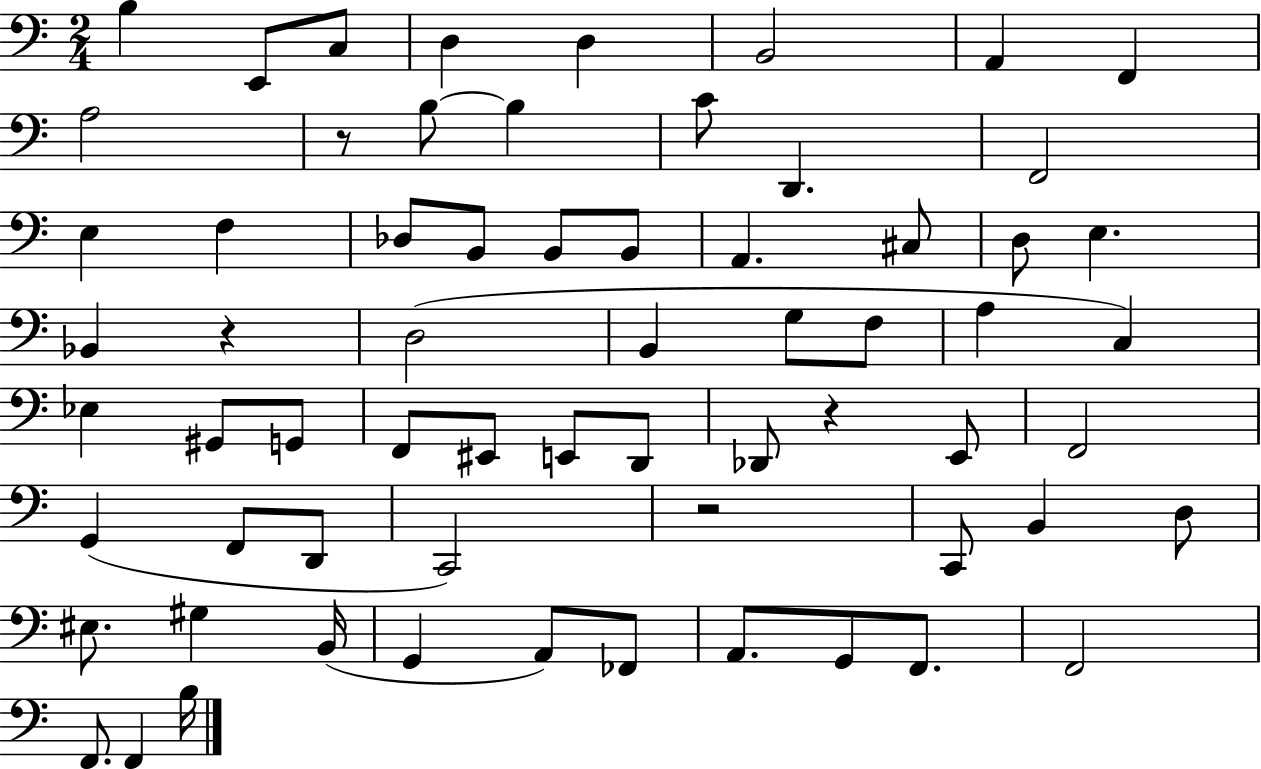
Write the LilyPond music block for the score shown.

{
  \clef bass
  \numericTimeSignature
  \time 2/4
  \key c \major
  b4 e,8 c8 | d4 d4 | b,2 | a,4 f,4 | \break a2 | r8 b8~ b4 | c'8 d,4. | f,2 | \break e4 f4 | des8 b,8 b,8 b,8 | a,4. cis8 | d8 e4. | \break bes,4 r4 | d2( | b,4 g8 f8 | a4 c4) | \break ees4 gis,8 g,8 | f,8 eis,8 e,8 d,8 | des,8 r4 e,8 | f,2 | \break g,4( f,8 d,8 | c,2) | r2 | c,8 b,4 d8 | \break eis8. gis4 b,16( | g,4 a,8) fes,8 | a,8. g,8 f,8. | f,2 | \break f,8. f,4 b16 | \bar "|."
}